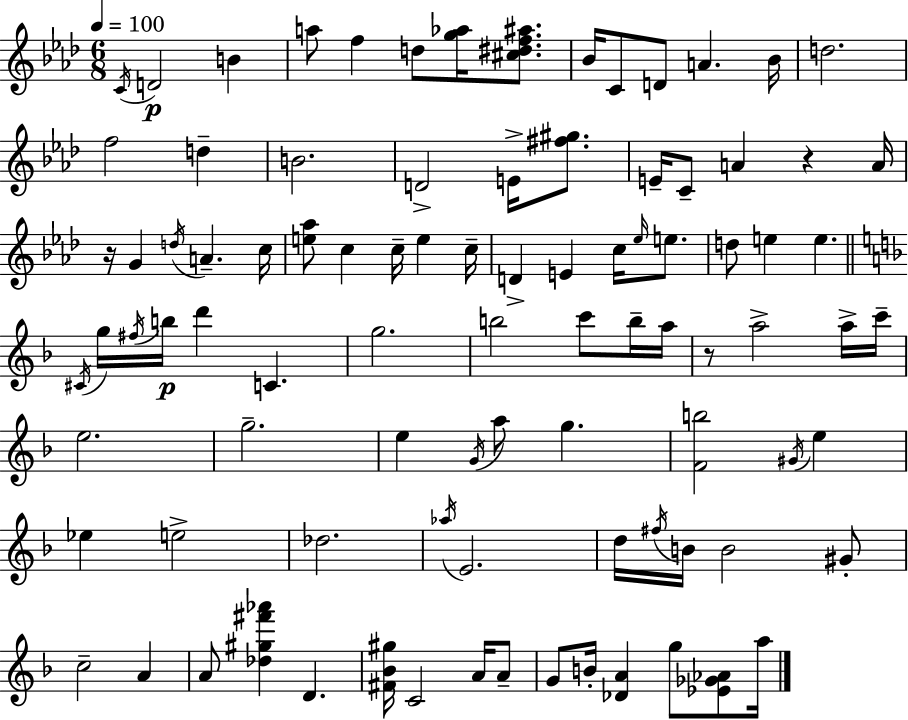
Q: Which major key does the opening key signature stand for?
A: Ab major